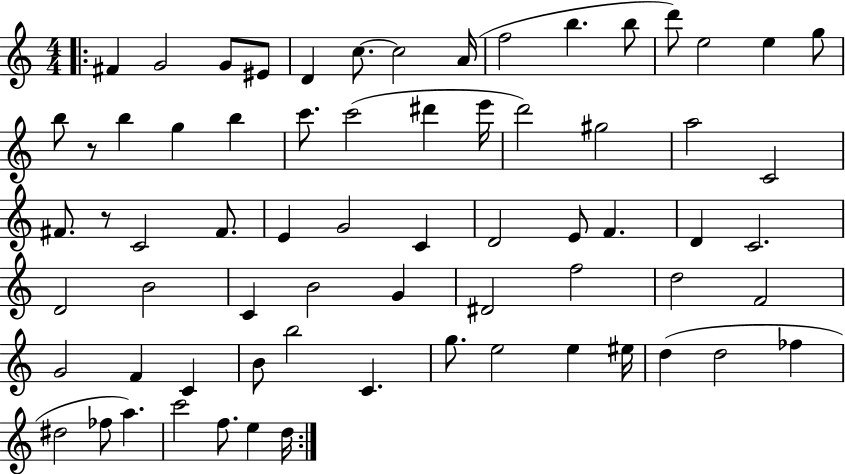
F#4/q G4/h G4/e E#4/e D4/q C5/e. C5/h A4/s F5/h B5/q. B5/e D6/e E5/h E5/q G5/e B5/e R/e B5/q G5/q B5/q C6/e. C6/h D#6/q E6/s D6/h G#5/h A5/h C4/h F#4/e. R/e C4/h F#4/e. E4/q G4/h C4/q D4/h E4/e F4/q. D4/q C4/h. D4/h B4/h C4/q B4/h G4/q D#4/h F5/h D5/h F4/h G4/h F4/q C4/q B4/e B5/h C4/q. G5/e. E5/h E5/q E#5/s D5/q D5/h Fb5/q D#5/h Fb5/e A5/q. C6/h F5/e. E5/q D5/s